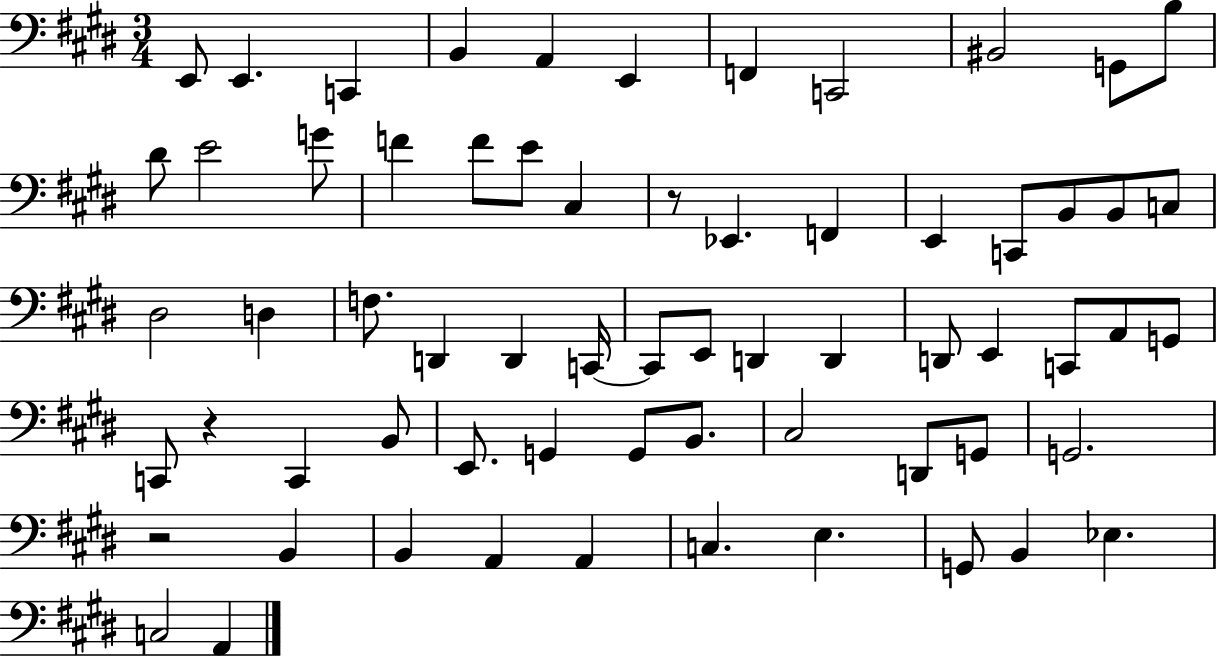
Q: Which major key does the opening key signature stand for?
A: E major